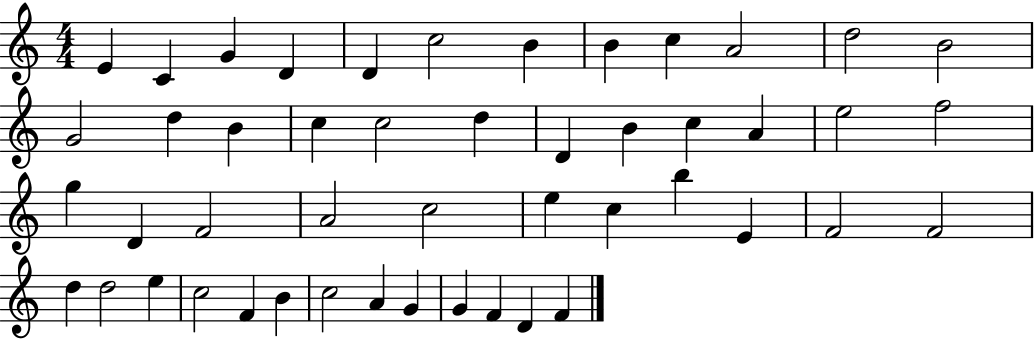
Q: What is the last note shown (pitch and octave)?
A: F4